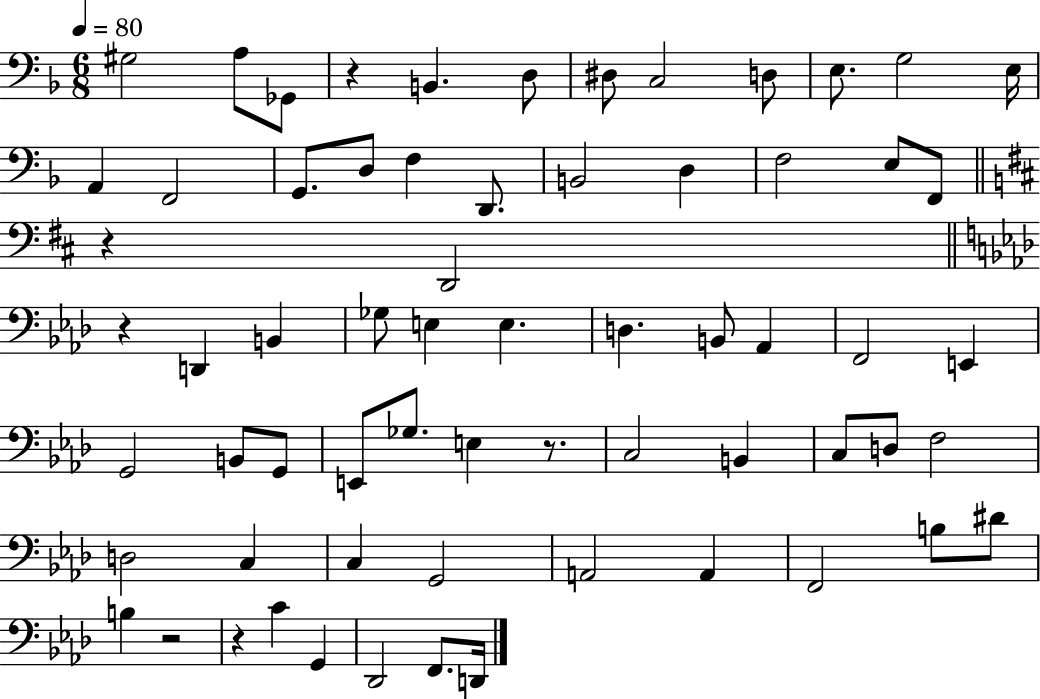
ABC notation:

X:1
T:
M:6/8
L:1/8
Q:1/4=80
K:F clef=bass
^G,4 A, _G,, | z2 =B,,3 D, | ^D, C,4 =D, | E,3/2 G,4 E,/2 |
A,,2 F,,4 | G,,3/2 D, F,2 D,,3/2 | =B,,4 D,2 | F,4 E, F,, ||
K:Bm clef=bass
z2 D,,4 ||
K:Fm clef=bass
z2 =D,,2 =B,,2 | _G, =E,2 =E,3 | =D,3 =B,, A,,2 | F,,4 =E,,2 |
G,,4 =B,, G,, | =E,, _G,3/2 =E,2 z3/2 | C,4 =B,,2 | C, =D, F,4 |
=D,4 C,2 | C,2 G,,4 | =A,,4 =A,,2 | F,,4 =B, ^D |
=B,2 z4 | z2 C2 G,,2 | D,,4 F,,3/2 =D,,/2 |]